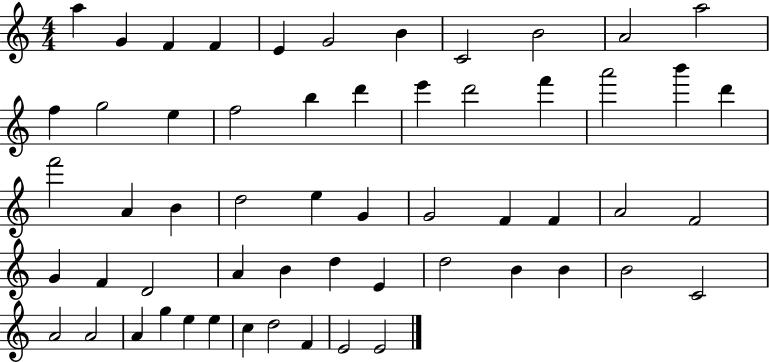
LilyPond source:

{
  \clef treble
  \numericTimeSignature
  \time 4/4
  \key c \major
  a''4 g'4 f'4 f'4 | e'4 g'2 b'4 | c'2 b'2 | a'2 a''2 | \break f''4 g''2 e''4 | f''2 b''4 d'''4 | e'''4 d'''2 f'''4 | a'''2 b'''4 d'''4 | \break f'''2 a'4 b'4 | d''2 e''4 g'4 | g'2 f'4 f'4 | a'2 f'2 | \break g'4 f'4 d'2 | a'4 b'4 d''4 e'4 | d''2 b'4 b'4 | b'2 c'2 | \break a'2 a'2 | a'4 g''4 e''4 e''4 | c''4 d''2 f'4 | e'2 e'2 | \break \bar "|."
}